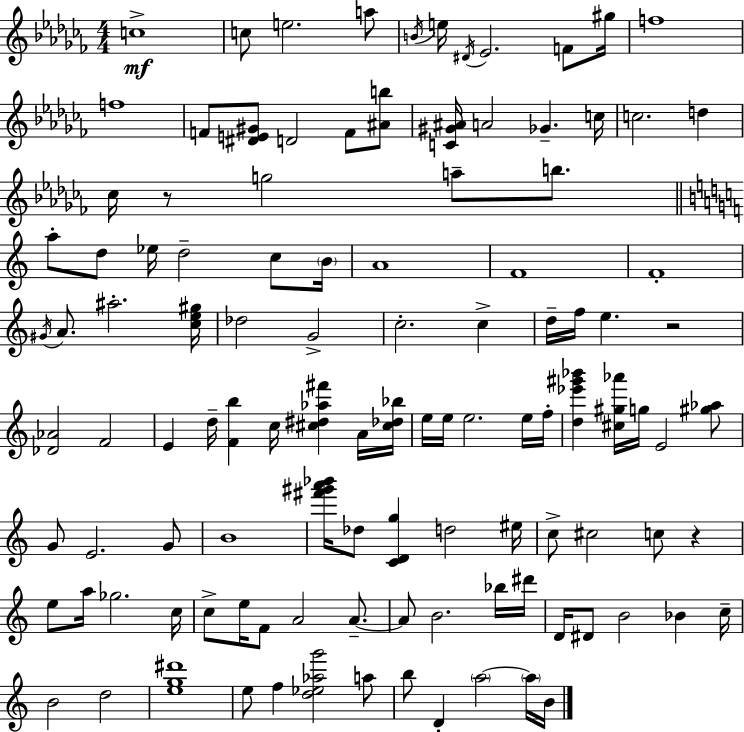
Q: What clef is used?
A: treble